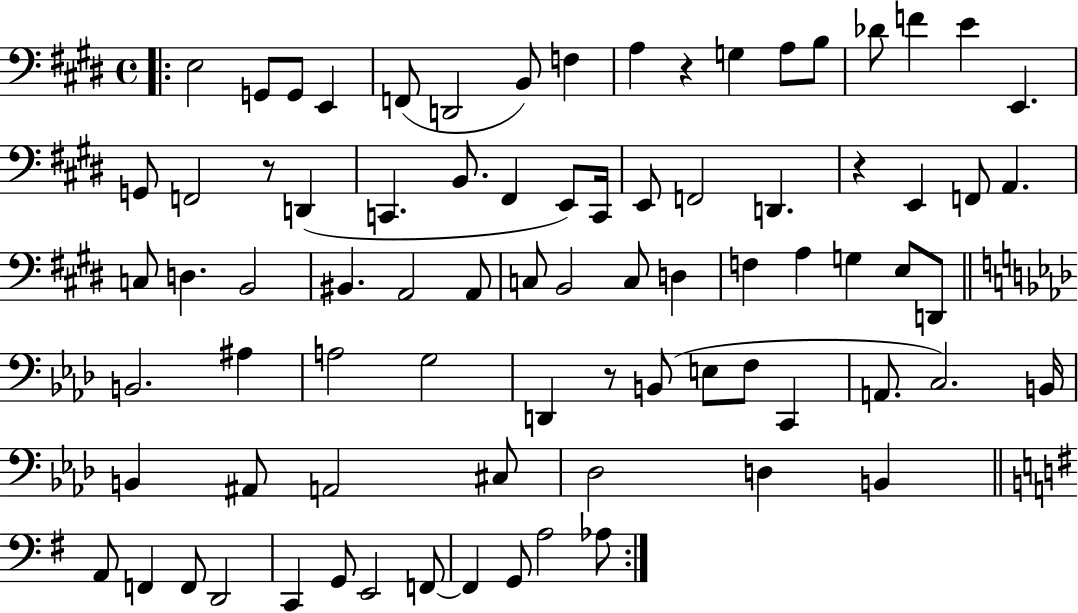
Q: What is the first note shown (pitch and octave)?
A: E3